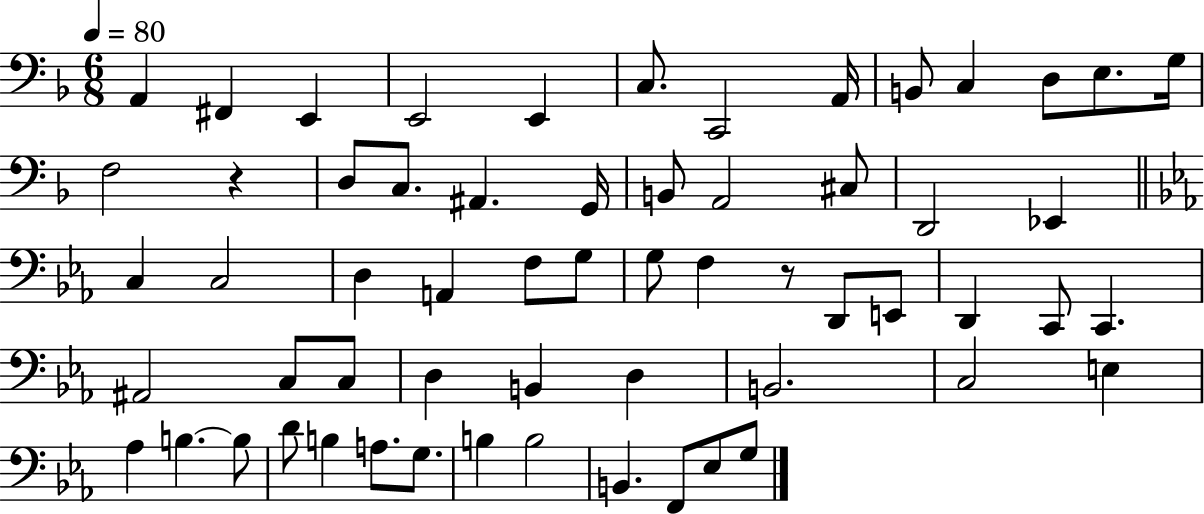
X:1
T:
M:6/8
L:1/8
Q:1/4=80
K:F clef=bass
A,,2 ^F,,2 E,,2 | E,,4 E,,2 | C,3/2 C,,4 A,,/2 | =B,, C,2 D, E,3/2 G,/2 |
F,4 z2 | D, C,3/2 ^A,,3 G,,/2 | =B,, A,,4 ^C, | D,,4 _E,,2 ||
K:Eb clef=bass
C,2 C,4 | D,2 =A,,2 F, G, | G, F,2 z D,, =E,, | D,,2 C,, C,,3 |
^A,,4 C, C, | D,2 =B,,2 D,2 | =B,,6 | C,4 =E,2 |
A,2 =B,3- =B, | D =B,2 =A,3/2 G,3/2 | =B,2 =B,4 | =B,,3 F,, E, G, |]